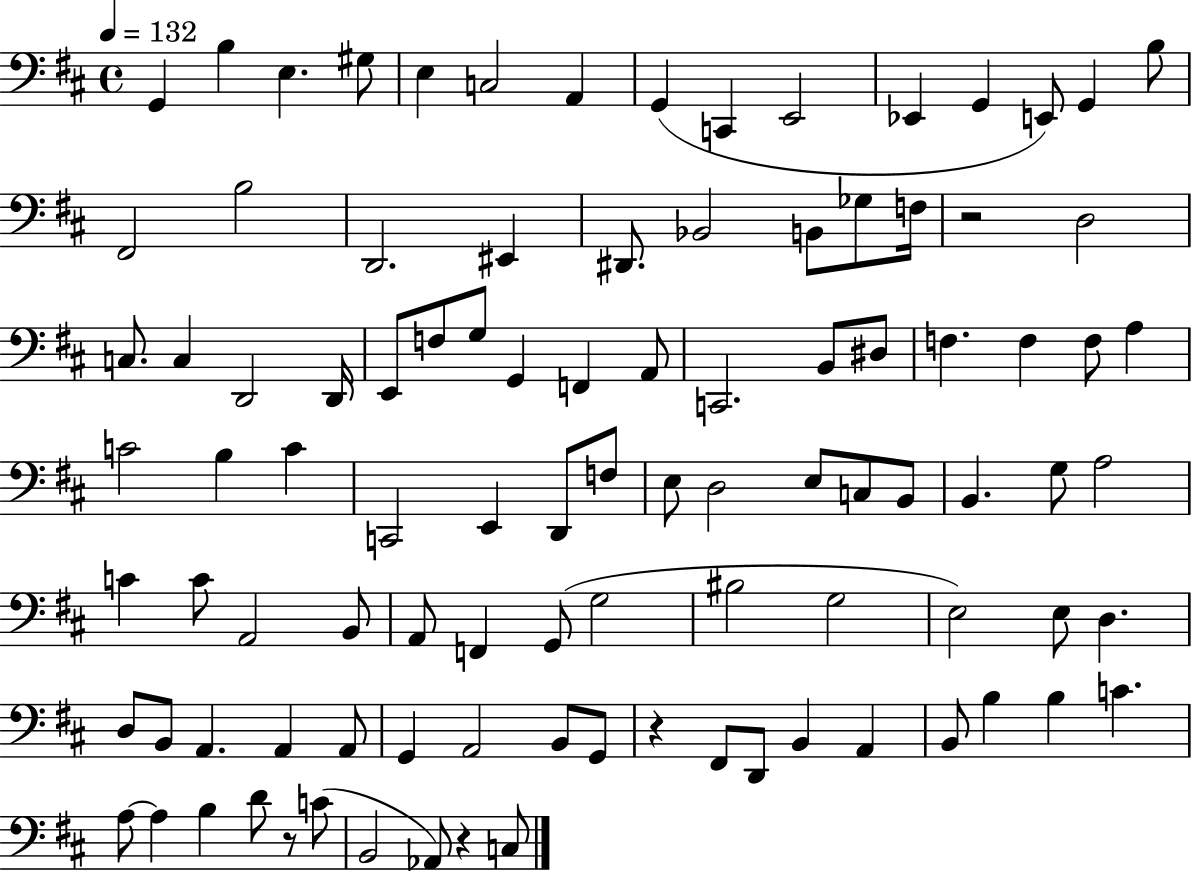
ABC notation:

X:1
T:
M:C
L:1/8
Q:1/4=132
K:D clef=bass
G,,2 B,2 E,3 ^G, | E,2 =C,4 A,,2 | (G,,2 =C,,2 E,,4 | _E,,2 G,,2 =E,,) G,,2 B, |
F,,4 B,4 | D,,6 ^E,,2 | ^D,,3/2 _B,,4 =B,, _G, =F,/2 | z4 D,4 |
=C,3/2 =C,2 D,,4 D,,/2 | E,, =F, G, G,,2 =F,,2 A,, | =C,,6 B,, ^D, | =F,3 =F,2 =F, A,2 |
=C4 B,2 =C2 | =C,,4 E,,2 D,, =F, | E, D,4 E, =C, B,, | B,,3 G, A,4 |
=C2 =C A,,4 B,, | A,, =F,,2 (G,, G,4 | ^B,4 G,4 | E,4) E, D,3 |
D, B,, A,,3 A,,2 A,, | G,,2 A,,4 B,, G,, | z2 F,, D,, B,,2 A,,2 | B,, B,2 B,2 =C3 |
A,- A,2 B,2 D z (=C | B,,4 _A,,) z2 =C, |]